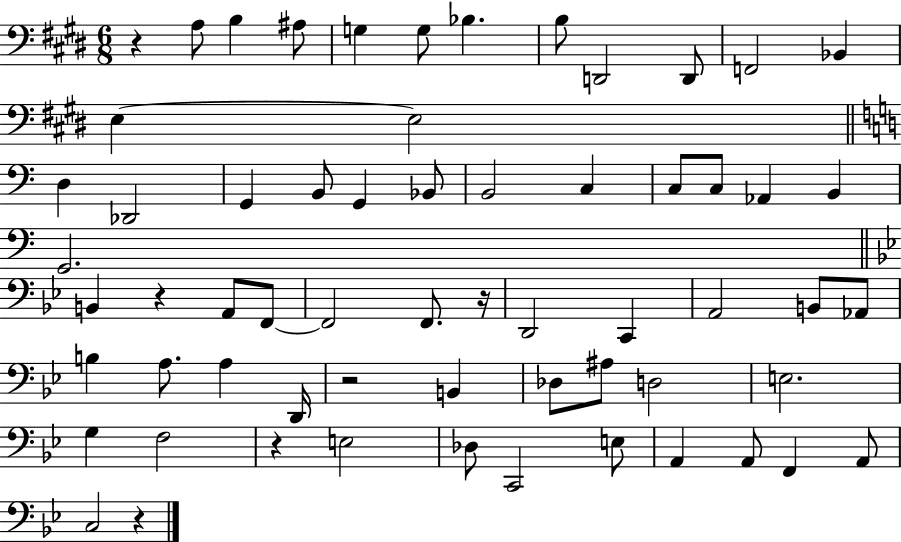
R/q A3/e B3/q A#3/e G3/q G3/e Bb3/q. B3/e D2/h D2/e F2/h Bb2/q E3/q E3/h D3/q Db2/h G2/q B2/e G2/q Bb2/e B2/h C3/q C3/e C3/e Ab2/q B2/q G2/h. B2/q R/q A2/e F2/e F2/h F2/e. R/s D2/h C2/q A2/h B2/e Ab2/e B3/q A3/e. A3/q D2/s R/h B2/q Db3/e A#3/e D3/h E3/h. G3/q F3/h R/q E3/h Db3/e C2/h E3/e A2/q A2/e F2/q A2/e C3/h R/q